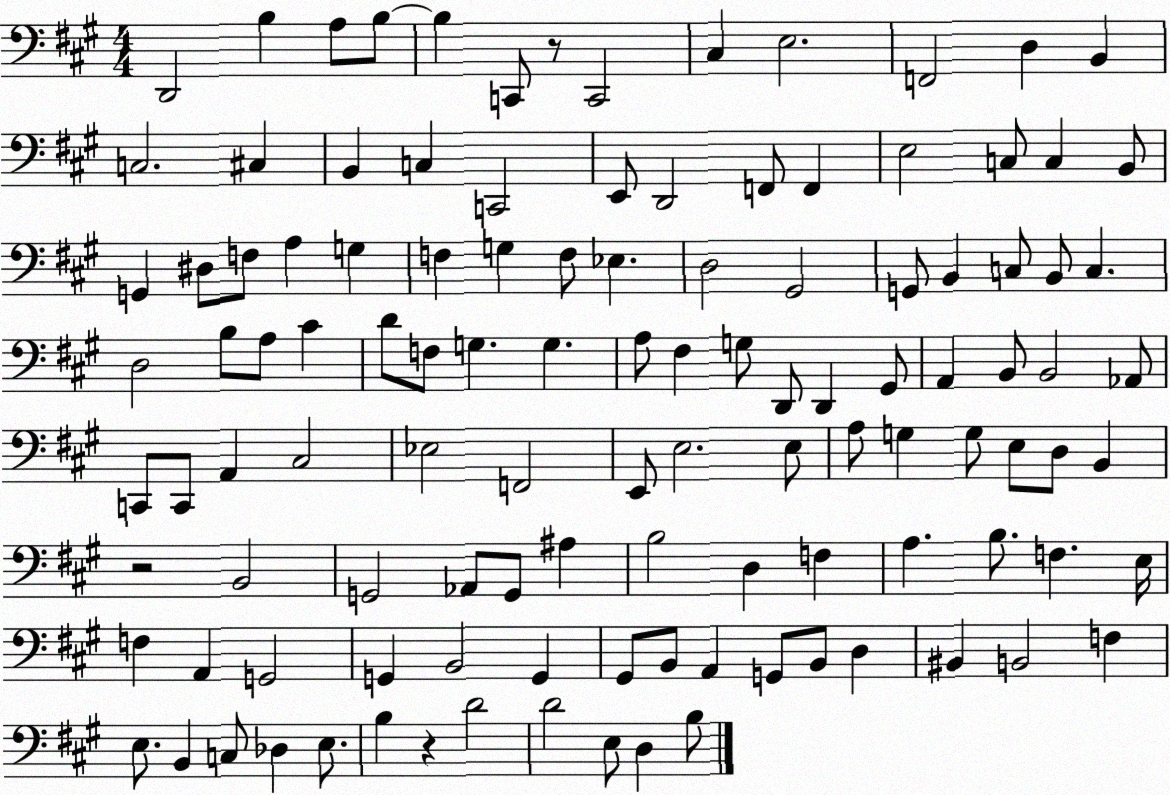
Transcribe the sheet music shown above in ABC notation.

X:1
T:
M:4/4
L:1/8
K:A clef=bass
D,,4 B,2 A, B,- | B,2 =C,, z =C,,4 | C,2 E,6 | =F,,4 D,2 B,,2 |
=C,6 ^C,2 | B,,2 =C,2 =C,,4 | E,, D,,4 =F,, =F,,2 | E,4 =C, =C,2 B,, |
=G,,2 ^D, =F, A,2 =G,2 | =F,2 =G,2 =F, _E,3 | D,4 G,,4 | =G,, B,,2 =C, B,, =C,3 |
D,4 B, A, C2 | D =F, =G,3 =G,3 | A, F,2 =G, D,, D,,2 ^G,, | A,,2 B,, B,,4 _A,, |
=C,, =C,, A,,2 ^C,4 | _E,4 =F,,4 | E,, E,6 E, | A, =G,2 =G, E, D, B,,2 |
z4 B,,4 | =G,,4 _A,, =G,, ^A,2 | B,4 D,2 =F,2 | A,3 B,3/2 =F,3 E,/2 |
=F,2 A,,2 =G,,4 | =G,,2 B,,4 =G,,2 | G,, B,, A,,2 =G,, B,, D,2 | ^B,,2 =B,,4 =F,2 |
E,3/2 B,,2 =C, _D,2 E,3/2 | B,2 z2 D4 | D4 E, D,2 B, |]